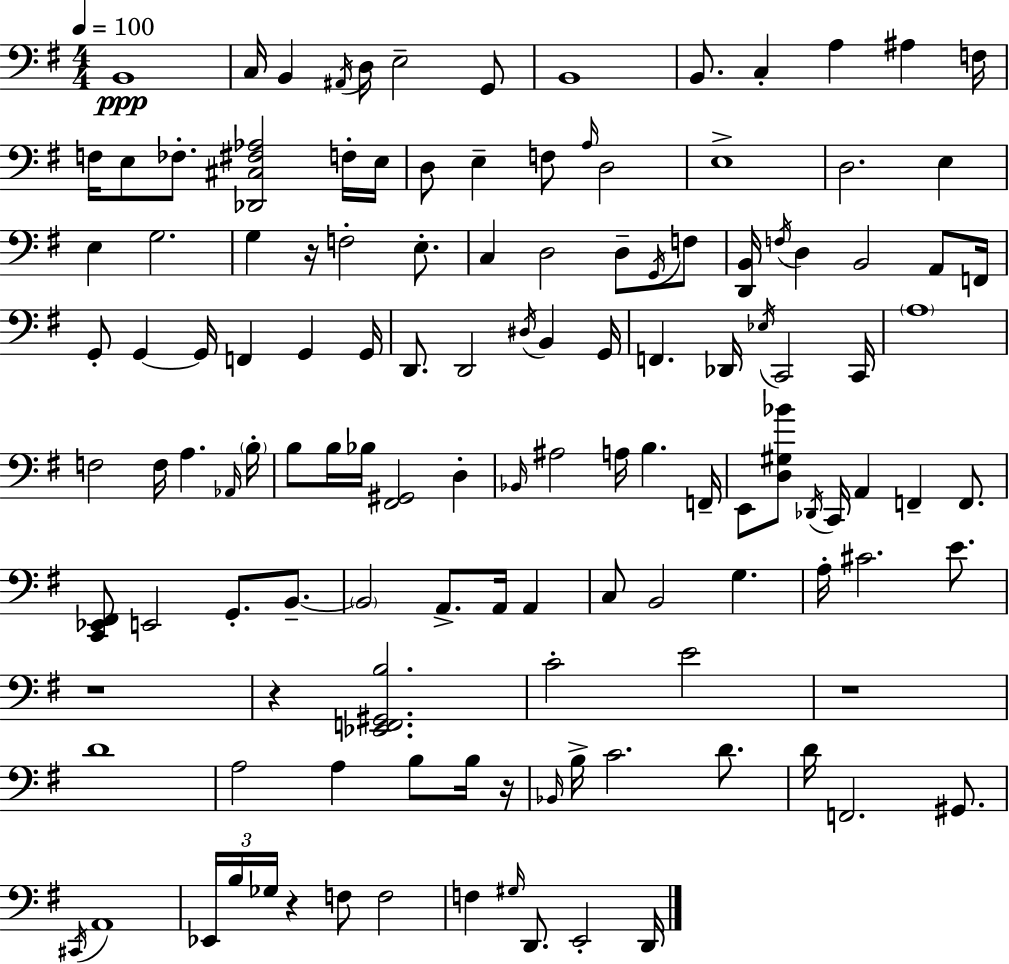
B2/w C3/s B2/q {A#2/s} D3/s E3/h G2/e B2/w B2/e. C3/q A3/q A#3/q F3/s F3/s E3/e Fb3/e. [Db2,C#3,F#3,Ab3]/h F3/s E3/s D3/e E3/q F3/e {A3/s} D3/h E3/w D3/h. E3/q E3/q G3/h. G3/q R/s F3/h E3/e. C3/q D3/h D3/e {G2/s} F3/e [D2,B2]/s {F3/s} D3/q B2/h A2/e F2/s G2/e G2/q G2/s F2/q G2/q G2/s D2/e. D2/h {D#3/s} B2/q G2/s F2/q. Db2/s {Eb3/s} C2/h C2/s A3/w F3/h F3/s A3/q. {Ab2/s} B3/s B3/e B3/s Bb3/s [F#2,G#2]/h D3/q {Bb2/s} A#3/h A3/s B3/q. F2/s E2/e [D3,G#3,Bb4]/e {Db2/s} C2/s A2/q F2/q F2/e. [C2,Eb2,F#2]/e E2/h G2/e. B2/e. B2/h A2/e. A2/s A2/q C3/e B2/h G3/q. A3/s C#4/h. E4/e. R/w R/q [Eb2,F2,G#2,B3]/h. C4/h E4/h R/w D4/w A3/h A3/q B3/e B3/s R/s {Bb2/s} B3/s C4/h. D4/e. D4/s F2/h. G#2/e. {C#2/s} A2/w 3(Eb2/s B3/s Gb3/s) R/q F3/e F3/h F3/q {G#3/s} D2/e. E2/h D2/s